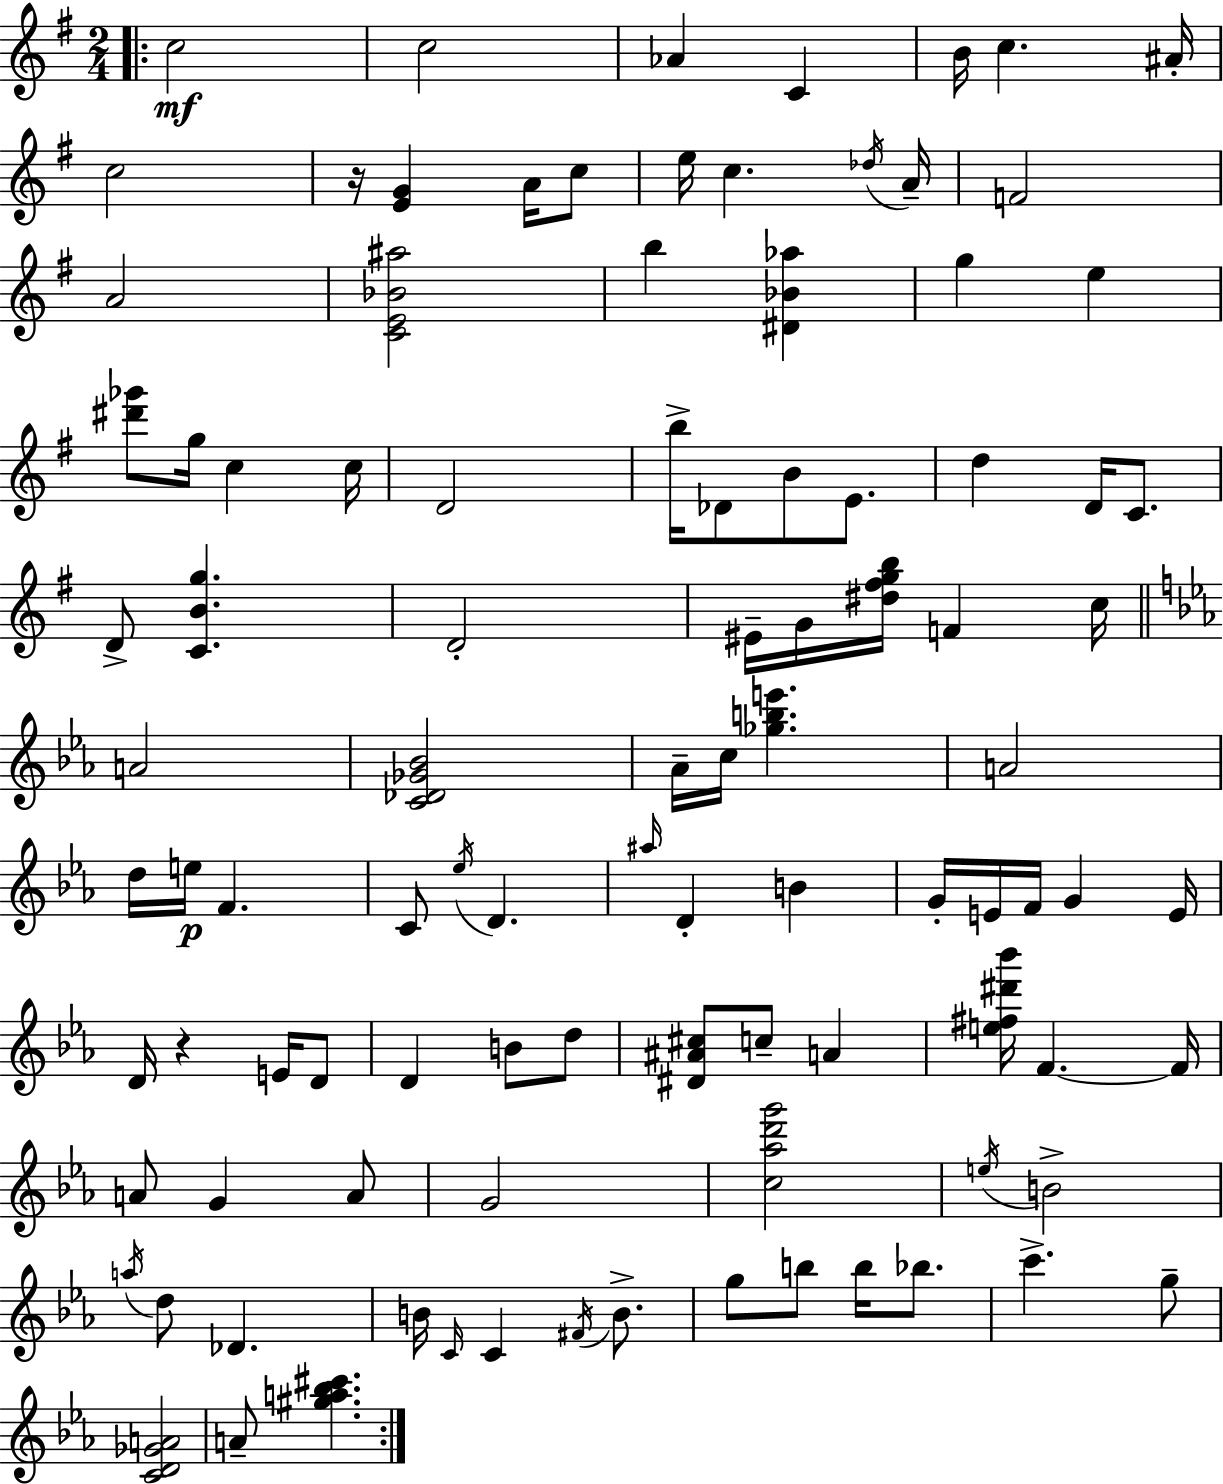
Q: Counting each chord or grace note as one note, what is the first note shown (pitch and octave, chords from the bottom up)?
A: C5